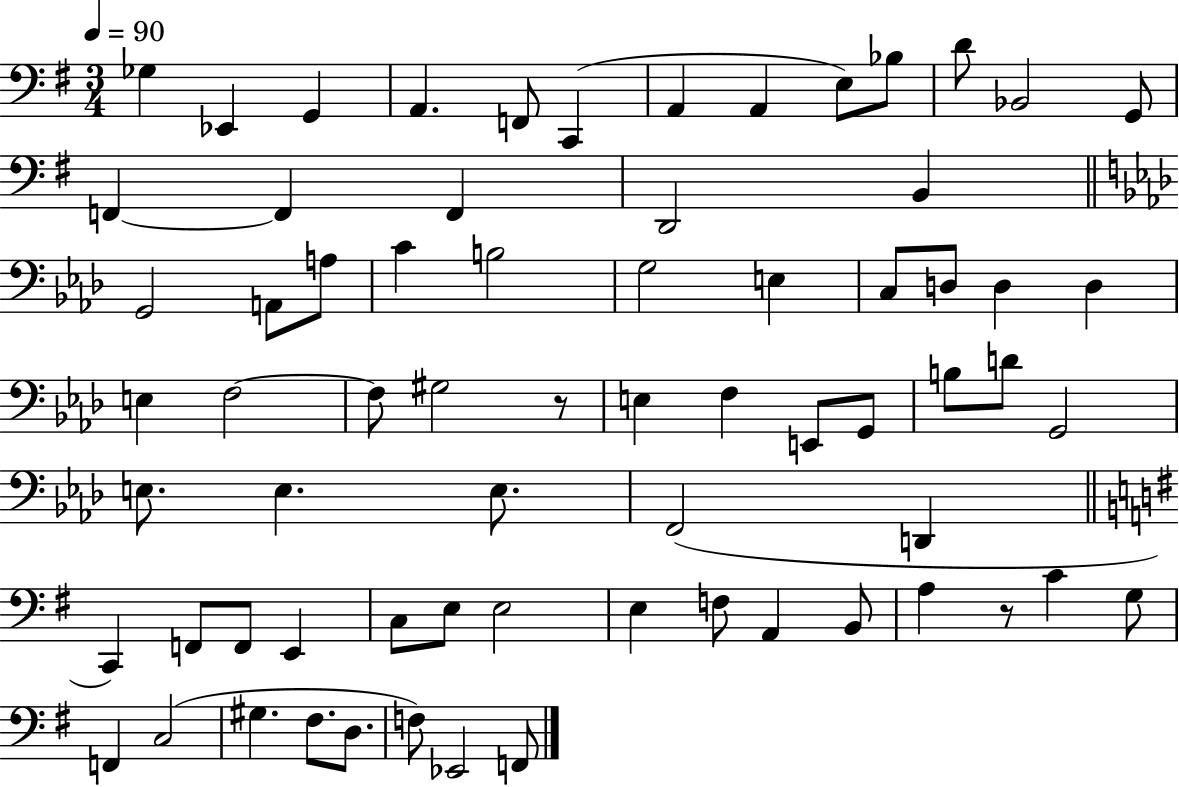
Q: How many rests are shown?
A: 2